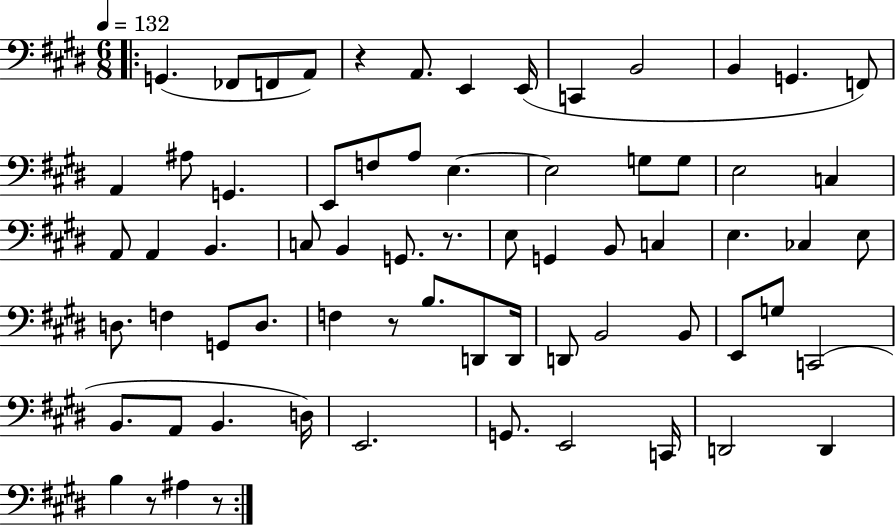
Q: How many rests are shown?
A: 5